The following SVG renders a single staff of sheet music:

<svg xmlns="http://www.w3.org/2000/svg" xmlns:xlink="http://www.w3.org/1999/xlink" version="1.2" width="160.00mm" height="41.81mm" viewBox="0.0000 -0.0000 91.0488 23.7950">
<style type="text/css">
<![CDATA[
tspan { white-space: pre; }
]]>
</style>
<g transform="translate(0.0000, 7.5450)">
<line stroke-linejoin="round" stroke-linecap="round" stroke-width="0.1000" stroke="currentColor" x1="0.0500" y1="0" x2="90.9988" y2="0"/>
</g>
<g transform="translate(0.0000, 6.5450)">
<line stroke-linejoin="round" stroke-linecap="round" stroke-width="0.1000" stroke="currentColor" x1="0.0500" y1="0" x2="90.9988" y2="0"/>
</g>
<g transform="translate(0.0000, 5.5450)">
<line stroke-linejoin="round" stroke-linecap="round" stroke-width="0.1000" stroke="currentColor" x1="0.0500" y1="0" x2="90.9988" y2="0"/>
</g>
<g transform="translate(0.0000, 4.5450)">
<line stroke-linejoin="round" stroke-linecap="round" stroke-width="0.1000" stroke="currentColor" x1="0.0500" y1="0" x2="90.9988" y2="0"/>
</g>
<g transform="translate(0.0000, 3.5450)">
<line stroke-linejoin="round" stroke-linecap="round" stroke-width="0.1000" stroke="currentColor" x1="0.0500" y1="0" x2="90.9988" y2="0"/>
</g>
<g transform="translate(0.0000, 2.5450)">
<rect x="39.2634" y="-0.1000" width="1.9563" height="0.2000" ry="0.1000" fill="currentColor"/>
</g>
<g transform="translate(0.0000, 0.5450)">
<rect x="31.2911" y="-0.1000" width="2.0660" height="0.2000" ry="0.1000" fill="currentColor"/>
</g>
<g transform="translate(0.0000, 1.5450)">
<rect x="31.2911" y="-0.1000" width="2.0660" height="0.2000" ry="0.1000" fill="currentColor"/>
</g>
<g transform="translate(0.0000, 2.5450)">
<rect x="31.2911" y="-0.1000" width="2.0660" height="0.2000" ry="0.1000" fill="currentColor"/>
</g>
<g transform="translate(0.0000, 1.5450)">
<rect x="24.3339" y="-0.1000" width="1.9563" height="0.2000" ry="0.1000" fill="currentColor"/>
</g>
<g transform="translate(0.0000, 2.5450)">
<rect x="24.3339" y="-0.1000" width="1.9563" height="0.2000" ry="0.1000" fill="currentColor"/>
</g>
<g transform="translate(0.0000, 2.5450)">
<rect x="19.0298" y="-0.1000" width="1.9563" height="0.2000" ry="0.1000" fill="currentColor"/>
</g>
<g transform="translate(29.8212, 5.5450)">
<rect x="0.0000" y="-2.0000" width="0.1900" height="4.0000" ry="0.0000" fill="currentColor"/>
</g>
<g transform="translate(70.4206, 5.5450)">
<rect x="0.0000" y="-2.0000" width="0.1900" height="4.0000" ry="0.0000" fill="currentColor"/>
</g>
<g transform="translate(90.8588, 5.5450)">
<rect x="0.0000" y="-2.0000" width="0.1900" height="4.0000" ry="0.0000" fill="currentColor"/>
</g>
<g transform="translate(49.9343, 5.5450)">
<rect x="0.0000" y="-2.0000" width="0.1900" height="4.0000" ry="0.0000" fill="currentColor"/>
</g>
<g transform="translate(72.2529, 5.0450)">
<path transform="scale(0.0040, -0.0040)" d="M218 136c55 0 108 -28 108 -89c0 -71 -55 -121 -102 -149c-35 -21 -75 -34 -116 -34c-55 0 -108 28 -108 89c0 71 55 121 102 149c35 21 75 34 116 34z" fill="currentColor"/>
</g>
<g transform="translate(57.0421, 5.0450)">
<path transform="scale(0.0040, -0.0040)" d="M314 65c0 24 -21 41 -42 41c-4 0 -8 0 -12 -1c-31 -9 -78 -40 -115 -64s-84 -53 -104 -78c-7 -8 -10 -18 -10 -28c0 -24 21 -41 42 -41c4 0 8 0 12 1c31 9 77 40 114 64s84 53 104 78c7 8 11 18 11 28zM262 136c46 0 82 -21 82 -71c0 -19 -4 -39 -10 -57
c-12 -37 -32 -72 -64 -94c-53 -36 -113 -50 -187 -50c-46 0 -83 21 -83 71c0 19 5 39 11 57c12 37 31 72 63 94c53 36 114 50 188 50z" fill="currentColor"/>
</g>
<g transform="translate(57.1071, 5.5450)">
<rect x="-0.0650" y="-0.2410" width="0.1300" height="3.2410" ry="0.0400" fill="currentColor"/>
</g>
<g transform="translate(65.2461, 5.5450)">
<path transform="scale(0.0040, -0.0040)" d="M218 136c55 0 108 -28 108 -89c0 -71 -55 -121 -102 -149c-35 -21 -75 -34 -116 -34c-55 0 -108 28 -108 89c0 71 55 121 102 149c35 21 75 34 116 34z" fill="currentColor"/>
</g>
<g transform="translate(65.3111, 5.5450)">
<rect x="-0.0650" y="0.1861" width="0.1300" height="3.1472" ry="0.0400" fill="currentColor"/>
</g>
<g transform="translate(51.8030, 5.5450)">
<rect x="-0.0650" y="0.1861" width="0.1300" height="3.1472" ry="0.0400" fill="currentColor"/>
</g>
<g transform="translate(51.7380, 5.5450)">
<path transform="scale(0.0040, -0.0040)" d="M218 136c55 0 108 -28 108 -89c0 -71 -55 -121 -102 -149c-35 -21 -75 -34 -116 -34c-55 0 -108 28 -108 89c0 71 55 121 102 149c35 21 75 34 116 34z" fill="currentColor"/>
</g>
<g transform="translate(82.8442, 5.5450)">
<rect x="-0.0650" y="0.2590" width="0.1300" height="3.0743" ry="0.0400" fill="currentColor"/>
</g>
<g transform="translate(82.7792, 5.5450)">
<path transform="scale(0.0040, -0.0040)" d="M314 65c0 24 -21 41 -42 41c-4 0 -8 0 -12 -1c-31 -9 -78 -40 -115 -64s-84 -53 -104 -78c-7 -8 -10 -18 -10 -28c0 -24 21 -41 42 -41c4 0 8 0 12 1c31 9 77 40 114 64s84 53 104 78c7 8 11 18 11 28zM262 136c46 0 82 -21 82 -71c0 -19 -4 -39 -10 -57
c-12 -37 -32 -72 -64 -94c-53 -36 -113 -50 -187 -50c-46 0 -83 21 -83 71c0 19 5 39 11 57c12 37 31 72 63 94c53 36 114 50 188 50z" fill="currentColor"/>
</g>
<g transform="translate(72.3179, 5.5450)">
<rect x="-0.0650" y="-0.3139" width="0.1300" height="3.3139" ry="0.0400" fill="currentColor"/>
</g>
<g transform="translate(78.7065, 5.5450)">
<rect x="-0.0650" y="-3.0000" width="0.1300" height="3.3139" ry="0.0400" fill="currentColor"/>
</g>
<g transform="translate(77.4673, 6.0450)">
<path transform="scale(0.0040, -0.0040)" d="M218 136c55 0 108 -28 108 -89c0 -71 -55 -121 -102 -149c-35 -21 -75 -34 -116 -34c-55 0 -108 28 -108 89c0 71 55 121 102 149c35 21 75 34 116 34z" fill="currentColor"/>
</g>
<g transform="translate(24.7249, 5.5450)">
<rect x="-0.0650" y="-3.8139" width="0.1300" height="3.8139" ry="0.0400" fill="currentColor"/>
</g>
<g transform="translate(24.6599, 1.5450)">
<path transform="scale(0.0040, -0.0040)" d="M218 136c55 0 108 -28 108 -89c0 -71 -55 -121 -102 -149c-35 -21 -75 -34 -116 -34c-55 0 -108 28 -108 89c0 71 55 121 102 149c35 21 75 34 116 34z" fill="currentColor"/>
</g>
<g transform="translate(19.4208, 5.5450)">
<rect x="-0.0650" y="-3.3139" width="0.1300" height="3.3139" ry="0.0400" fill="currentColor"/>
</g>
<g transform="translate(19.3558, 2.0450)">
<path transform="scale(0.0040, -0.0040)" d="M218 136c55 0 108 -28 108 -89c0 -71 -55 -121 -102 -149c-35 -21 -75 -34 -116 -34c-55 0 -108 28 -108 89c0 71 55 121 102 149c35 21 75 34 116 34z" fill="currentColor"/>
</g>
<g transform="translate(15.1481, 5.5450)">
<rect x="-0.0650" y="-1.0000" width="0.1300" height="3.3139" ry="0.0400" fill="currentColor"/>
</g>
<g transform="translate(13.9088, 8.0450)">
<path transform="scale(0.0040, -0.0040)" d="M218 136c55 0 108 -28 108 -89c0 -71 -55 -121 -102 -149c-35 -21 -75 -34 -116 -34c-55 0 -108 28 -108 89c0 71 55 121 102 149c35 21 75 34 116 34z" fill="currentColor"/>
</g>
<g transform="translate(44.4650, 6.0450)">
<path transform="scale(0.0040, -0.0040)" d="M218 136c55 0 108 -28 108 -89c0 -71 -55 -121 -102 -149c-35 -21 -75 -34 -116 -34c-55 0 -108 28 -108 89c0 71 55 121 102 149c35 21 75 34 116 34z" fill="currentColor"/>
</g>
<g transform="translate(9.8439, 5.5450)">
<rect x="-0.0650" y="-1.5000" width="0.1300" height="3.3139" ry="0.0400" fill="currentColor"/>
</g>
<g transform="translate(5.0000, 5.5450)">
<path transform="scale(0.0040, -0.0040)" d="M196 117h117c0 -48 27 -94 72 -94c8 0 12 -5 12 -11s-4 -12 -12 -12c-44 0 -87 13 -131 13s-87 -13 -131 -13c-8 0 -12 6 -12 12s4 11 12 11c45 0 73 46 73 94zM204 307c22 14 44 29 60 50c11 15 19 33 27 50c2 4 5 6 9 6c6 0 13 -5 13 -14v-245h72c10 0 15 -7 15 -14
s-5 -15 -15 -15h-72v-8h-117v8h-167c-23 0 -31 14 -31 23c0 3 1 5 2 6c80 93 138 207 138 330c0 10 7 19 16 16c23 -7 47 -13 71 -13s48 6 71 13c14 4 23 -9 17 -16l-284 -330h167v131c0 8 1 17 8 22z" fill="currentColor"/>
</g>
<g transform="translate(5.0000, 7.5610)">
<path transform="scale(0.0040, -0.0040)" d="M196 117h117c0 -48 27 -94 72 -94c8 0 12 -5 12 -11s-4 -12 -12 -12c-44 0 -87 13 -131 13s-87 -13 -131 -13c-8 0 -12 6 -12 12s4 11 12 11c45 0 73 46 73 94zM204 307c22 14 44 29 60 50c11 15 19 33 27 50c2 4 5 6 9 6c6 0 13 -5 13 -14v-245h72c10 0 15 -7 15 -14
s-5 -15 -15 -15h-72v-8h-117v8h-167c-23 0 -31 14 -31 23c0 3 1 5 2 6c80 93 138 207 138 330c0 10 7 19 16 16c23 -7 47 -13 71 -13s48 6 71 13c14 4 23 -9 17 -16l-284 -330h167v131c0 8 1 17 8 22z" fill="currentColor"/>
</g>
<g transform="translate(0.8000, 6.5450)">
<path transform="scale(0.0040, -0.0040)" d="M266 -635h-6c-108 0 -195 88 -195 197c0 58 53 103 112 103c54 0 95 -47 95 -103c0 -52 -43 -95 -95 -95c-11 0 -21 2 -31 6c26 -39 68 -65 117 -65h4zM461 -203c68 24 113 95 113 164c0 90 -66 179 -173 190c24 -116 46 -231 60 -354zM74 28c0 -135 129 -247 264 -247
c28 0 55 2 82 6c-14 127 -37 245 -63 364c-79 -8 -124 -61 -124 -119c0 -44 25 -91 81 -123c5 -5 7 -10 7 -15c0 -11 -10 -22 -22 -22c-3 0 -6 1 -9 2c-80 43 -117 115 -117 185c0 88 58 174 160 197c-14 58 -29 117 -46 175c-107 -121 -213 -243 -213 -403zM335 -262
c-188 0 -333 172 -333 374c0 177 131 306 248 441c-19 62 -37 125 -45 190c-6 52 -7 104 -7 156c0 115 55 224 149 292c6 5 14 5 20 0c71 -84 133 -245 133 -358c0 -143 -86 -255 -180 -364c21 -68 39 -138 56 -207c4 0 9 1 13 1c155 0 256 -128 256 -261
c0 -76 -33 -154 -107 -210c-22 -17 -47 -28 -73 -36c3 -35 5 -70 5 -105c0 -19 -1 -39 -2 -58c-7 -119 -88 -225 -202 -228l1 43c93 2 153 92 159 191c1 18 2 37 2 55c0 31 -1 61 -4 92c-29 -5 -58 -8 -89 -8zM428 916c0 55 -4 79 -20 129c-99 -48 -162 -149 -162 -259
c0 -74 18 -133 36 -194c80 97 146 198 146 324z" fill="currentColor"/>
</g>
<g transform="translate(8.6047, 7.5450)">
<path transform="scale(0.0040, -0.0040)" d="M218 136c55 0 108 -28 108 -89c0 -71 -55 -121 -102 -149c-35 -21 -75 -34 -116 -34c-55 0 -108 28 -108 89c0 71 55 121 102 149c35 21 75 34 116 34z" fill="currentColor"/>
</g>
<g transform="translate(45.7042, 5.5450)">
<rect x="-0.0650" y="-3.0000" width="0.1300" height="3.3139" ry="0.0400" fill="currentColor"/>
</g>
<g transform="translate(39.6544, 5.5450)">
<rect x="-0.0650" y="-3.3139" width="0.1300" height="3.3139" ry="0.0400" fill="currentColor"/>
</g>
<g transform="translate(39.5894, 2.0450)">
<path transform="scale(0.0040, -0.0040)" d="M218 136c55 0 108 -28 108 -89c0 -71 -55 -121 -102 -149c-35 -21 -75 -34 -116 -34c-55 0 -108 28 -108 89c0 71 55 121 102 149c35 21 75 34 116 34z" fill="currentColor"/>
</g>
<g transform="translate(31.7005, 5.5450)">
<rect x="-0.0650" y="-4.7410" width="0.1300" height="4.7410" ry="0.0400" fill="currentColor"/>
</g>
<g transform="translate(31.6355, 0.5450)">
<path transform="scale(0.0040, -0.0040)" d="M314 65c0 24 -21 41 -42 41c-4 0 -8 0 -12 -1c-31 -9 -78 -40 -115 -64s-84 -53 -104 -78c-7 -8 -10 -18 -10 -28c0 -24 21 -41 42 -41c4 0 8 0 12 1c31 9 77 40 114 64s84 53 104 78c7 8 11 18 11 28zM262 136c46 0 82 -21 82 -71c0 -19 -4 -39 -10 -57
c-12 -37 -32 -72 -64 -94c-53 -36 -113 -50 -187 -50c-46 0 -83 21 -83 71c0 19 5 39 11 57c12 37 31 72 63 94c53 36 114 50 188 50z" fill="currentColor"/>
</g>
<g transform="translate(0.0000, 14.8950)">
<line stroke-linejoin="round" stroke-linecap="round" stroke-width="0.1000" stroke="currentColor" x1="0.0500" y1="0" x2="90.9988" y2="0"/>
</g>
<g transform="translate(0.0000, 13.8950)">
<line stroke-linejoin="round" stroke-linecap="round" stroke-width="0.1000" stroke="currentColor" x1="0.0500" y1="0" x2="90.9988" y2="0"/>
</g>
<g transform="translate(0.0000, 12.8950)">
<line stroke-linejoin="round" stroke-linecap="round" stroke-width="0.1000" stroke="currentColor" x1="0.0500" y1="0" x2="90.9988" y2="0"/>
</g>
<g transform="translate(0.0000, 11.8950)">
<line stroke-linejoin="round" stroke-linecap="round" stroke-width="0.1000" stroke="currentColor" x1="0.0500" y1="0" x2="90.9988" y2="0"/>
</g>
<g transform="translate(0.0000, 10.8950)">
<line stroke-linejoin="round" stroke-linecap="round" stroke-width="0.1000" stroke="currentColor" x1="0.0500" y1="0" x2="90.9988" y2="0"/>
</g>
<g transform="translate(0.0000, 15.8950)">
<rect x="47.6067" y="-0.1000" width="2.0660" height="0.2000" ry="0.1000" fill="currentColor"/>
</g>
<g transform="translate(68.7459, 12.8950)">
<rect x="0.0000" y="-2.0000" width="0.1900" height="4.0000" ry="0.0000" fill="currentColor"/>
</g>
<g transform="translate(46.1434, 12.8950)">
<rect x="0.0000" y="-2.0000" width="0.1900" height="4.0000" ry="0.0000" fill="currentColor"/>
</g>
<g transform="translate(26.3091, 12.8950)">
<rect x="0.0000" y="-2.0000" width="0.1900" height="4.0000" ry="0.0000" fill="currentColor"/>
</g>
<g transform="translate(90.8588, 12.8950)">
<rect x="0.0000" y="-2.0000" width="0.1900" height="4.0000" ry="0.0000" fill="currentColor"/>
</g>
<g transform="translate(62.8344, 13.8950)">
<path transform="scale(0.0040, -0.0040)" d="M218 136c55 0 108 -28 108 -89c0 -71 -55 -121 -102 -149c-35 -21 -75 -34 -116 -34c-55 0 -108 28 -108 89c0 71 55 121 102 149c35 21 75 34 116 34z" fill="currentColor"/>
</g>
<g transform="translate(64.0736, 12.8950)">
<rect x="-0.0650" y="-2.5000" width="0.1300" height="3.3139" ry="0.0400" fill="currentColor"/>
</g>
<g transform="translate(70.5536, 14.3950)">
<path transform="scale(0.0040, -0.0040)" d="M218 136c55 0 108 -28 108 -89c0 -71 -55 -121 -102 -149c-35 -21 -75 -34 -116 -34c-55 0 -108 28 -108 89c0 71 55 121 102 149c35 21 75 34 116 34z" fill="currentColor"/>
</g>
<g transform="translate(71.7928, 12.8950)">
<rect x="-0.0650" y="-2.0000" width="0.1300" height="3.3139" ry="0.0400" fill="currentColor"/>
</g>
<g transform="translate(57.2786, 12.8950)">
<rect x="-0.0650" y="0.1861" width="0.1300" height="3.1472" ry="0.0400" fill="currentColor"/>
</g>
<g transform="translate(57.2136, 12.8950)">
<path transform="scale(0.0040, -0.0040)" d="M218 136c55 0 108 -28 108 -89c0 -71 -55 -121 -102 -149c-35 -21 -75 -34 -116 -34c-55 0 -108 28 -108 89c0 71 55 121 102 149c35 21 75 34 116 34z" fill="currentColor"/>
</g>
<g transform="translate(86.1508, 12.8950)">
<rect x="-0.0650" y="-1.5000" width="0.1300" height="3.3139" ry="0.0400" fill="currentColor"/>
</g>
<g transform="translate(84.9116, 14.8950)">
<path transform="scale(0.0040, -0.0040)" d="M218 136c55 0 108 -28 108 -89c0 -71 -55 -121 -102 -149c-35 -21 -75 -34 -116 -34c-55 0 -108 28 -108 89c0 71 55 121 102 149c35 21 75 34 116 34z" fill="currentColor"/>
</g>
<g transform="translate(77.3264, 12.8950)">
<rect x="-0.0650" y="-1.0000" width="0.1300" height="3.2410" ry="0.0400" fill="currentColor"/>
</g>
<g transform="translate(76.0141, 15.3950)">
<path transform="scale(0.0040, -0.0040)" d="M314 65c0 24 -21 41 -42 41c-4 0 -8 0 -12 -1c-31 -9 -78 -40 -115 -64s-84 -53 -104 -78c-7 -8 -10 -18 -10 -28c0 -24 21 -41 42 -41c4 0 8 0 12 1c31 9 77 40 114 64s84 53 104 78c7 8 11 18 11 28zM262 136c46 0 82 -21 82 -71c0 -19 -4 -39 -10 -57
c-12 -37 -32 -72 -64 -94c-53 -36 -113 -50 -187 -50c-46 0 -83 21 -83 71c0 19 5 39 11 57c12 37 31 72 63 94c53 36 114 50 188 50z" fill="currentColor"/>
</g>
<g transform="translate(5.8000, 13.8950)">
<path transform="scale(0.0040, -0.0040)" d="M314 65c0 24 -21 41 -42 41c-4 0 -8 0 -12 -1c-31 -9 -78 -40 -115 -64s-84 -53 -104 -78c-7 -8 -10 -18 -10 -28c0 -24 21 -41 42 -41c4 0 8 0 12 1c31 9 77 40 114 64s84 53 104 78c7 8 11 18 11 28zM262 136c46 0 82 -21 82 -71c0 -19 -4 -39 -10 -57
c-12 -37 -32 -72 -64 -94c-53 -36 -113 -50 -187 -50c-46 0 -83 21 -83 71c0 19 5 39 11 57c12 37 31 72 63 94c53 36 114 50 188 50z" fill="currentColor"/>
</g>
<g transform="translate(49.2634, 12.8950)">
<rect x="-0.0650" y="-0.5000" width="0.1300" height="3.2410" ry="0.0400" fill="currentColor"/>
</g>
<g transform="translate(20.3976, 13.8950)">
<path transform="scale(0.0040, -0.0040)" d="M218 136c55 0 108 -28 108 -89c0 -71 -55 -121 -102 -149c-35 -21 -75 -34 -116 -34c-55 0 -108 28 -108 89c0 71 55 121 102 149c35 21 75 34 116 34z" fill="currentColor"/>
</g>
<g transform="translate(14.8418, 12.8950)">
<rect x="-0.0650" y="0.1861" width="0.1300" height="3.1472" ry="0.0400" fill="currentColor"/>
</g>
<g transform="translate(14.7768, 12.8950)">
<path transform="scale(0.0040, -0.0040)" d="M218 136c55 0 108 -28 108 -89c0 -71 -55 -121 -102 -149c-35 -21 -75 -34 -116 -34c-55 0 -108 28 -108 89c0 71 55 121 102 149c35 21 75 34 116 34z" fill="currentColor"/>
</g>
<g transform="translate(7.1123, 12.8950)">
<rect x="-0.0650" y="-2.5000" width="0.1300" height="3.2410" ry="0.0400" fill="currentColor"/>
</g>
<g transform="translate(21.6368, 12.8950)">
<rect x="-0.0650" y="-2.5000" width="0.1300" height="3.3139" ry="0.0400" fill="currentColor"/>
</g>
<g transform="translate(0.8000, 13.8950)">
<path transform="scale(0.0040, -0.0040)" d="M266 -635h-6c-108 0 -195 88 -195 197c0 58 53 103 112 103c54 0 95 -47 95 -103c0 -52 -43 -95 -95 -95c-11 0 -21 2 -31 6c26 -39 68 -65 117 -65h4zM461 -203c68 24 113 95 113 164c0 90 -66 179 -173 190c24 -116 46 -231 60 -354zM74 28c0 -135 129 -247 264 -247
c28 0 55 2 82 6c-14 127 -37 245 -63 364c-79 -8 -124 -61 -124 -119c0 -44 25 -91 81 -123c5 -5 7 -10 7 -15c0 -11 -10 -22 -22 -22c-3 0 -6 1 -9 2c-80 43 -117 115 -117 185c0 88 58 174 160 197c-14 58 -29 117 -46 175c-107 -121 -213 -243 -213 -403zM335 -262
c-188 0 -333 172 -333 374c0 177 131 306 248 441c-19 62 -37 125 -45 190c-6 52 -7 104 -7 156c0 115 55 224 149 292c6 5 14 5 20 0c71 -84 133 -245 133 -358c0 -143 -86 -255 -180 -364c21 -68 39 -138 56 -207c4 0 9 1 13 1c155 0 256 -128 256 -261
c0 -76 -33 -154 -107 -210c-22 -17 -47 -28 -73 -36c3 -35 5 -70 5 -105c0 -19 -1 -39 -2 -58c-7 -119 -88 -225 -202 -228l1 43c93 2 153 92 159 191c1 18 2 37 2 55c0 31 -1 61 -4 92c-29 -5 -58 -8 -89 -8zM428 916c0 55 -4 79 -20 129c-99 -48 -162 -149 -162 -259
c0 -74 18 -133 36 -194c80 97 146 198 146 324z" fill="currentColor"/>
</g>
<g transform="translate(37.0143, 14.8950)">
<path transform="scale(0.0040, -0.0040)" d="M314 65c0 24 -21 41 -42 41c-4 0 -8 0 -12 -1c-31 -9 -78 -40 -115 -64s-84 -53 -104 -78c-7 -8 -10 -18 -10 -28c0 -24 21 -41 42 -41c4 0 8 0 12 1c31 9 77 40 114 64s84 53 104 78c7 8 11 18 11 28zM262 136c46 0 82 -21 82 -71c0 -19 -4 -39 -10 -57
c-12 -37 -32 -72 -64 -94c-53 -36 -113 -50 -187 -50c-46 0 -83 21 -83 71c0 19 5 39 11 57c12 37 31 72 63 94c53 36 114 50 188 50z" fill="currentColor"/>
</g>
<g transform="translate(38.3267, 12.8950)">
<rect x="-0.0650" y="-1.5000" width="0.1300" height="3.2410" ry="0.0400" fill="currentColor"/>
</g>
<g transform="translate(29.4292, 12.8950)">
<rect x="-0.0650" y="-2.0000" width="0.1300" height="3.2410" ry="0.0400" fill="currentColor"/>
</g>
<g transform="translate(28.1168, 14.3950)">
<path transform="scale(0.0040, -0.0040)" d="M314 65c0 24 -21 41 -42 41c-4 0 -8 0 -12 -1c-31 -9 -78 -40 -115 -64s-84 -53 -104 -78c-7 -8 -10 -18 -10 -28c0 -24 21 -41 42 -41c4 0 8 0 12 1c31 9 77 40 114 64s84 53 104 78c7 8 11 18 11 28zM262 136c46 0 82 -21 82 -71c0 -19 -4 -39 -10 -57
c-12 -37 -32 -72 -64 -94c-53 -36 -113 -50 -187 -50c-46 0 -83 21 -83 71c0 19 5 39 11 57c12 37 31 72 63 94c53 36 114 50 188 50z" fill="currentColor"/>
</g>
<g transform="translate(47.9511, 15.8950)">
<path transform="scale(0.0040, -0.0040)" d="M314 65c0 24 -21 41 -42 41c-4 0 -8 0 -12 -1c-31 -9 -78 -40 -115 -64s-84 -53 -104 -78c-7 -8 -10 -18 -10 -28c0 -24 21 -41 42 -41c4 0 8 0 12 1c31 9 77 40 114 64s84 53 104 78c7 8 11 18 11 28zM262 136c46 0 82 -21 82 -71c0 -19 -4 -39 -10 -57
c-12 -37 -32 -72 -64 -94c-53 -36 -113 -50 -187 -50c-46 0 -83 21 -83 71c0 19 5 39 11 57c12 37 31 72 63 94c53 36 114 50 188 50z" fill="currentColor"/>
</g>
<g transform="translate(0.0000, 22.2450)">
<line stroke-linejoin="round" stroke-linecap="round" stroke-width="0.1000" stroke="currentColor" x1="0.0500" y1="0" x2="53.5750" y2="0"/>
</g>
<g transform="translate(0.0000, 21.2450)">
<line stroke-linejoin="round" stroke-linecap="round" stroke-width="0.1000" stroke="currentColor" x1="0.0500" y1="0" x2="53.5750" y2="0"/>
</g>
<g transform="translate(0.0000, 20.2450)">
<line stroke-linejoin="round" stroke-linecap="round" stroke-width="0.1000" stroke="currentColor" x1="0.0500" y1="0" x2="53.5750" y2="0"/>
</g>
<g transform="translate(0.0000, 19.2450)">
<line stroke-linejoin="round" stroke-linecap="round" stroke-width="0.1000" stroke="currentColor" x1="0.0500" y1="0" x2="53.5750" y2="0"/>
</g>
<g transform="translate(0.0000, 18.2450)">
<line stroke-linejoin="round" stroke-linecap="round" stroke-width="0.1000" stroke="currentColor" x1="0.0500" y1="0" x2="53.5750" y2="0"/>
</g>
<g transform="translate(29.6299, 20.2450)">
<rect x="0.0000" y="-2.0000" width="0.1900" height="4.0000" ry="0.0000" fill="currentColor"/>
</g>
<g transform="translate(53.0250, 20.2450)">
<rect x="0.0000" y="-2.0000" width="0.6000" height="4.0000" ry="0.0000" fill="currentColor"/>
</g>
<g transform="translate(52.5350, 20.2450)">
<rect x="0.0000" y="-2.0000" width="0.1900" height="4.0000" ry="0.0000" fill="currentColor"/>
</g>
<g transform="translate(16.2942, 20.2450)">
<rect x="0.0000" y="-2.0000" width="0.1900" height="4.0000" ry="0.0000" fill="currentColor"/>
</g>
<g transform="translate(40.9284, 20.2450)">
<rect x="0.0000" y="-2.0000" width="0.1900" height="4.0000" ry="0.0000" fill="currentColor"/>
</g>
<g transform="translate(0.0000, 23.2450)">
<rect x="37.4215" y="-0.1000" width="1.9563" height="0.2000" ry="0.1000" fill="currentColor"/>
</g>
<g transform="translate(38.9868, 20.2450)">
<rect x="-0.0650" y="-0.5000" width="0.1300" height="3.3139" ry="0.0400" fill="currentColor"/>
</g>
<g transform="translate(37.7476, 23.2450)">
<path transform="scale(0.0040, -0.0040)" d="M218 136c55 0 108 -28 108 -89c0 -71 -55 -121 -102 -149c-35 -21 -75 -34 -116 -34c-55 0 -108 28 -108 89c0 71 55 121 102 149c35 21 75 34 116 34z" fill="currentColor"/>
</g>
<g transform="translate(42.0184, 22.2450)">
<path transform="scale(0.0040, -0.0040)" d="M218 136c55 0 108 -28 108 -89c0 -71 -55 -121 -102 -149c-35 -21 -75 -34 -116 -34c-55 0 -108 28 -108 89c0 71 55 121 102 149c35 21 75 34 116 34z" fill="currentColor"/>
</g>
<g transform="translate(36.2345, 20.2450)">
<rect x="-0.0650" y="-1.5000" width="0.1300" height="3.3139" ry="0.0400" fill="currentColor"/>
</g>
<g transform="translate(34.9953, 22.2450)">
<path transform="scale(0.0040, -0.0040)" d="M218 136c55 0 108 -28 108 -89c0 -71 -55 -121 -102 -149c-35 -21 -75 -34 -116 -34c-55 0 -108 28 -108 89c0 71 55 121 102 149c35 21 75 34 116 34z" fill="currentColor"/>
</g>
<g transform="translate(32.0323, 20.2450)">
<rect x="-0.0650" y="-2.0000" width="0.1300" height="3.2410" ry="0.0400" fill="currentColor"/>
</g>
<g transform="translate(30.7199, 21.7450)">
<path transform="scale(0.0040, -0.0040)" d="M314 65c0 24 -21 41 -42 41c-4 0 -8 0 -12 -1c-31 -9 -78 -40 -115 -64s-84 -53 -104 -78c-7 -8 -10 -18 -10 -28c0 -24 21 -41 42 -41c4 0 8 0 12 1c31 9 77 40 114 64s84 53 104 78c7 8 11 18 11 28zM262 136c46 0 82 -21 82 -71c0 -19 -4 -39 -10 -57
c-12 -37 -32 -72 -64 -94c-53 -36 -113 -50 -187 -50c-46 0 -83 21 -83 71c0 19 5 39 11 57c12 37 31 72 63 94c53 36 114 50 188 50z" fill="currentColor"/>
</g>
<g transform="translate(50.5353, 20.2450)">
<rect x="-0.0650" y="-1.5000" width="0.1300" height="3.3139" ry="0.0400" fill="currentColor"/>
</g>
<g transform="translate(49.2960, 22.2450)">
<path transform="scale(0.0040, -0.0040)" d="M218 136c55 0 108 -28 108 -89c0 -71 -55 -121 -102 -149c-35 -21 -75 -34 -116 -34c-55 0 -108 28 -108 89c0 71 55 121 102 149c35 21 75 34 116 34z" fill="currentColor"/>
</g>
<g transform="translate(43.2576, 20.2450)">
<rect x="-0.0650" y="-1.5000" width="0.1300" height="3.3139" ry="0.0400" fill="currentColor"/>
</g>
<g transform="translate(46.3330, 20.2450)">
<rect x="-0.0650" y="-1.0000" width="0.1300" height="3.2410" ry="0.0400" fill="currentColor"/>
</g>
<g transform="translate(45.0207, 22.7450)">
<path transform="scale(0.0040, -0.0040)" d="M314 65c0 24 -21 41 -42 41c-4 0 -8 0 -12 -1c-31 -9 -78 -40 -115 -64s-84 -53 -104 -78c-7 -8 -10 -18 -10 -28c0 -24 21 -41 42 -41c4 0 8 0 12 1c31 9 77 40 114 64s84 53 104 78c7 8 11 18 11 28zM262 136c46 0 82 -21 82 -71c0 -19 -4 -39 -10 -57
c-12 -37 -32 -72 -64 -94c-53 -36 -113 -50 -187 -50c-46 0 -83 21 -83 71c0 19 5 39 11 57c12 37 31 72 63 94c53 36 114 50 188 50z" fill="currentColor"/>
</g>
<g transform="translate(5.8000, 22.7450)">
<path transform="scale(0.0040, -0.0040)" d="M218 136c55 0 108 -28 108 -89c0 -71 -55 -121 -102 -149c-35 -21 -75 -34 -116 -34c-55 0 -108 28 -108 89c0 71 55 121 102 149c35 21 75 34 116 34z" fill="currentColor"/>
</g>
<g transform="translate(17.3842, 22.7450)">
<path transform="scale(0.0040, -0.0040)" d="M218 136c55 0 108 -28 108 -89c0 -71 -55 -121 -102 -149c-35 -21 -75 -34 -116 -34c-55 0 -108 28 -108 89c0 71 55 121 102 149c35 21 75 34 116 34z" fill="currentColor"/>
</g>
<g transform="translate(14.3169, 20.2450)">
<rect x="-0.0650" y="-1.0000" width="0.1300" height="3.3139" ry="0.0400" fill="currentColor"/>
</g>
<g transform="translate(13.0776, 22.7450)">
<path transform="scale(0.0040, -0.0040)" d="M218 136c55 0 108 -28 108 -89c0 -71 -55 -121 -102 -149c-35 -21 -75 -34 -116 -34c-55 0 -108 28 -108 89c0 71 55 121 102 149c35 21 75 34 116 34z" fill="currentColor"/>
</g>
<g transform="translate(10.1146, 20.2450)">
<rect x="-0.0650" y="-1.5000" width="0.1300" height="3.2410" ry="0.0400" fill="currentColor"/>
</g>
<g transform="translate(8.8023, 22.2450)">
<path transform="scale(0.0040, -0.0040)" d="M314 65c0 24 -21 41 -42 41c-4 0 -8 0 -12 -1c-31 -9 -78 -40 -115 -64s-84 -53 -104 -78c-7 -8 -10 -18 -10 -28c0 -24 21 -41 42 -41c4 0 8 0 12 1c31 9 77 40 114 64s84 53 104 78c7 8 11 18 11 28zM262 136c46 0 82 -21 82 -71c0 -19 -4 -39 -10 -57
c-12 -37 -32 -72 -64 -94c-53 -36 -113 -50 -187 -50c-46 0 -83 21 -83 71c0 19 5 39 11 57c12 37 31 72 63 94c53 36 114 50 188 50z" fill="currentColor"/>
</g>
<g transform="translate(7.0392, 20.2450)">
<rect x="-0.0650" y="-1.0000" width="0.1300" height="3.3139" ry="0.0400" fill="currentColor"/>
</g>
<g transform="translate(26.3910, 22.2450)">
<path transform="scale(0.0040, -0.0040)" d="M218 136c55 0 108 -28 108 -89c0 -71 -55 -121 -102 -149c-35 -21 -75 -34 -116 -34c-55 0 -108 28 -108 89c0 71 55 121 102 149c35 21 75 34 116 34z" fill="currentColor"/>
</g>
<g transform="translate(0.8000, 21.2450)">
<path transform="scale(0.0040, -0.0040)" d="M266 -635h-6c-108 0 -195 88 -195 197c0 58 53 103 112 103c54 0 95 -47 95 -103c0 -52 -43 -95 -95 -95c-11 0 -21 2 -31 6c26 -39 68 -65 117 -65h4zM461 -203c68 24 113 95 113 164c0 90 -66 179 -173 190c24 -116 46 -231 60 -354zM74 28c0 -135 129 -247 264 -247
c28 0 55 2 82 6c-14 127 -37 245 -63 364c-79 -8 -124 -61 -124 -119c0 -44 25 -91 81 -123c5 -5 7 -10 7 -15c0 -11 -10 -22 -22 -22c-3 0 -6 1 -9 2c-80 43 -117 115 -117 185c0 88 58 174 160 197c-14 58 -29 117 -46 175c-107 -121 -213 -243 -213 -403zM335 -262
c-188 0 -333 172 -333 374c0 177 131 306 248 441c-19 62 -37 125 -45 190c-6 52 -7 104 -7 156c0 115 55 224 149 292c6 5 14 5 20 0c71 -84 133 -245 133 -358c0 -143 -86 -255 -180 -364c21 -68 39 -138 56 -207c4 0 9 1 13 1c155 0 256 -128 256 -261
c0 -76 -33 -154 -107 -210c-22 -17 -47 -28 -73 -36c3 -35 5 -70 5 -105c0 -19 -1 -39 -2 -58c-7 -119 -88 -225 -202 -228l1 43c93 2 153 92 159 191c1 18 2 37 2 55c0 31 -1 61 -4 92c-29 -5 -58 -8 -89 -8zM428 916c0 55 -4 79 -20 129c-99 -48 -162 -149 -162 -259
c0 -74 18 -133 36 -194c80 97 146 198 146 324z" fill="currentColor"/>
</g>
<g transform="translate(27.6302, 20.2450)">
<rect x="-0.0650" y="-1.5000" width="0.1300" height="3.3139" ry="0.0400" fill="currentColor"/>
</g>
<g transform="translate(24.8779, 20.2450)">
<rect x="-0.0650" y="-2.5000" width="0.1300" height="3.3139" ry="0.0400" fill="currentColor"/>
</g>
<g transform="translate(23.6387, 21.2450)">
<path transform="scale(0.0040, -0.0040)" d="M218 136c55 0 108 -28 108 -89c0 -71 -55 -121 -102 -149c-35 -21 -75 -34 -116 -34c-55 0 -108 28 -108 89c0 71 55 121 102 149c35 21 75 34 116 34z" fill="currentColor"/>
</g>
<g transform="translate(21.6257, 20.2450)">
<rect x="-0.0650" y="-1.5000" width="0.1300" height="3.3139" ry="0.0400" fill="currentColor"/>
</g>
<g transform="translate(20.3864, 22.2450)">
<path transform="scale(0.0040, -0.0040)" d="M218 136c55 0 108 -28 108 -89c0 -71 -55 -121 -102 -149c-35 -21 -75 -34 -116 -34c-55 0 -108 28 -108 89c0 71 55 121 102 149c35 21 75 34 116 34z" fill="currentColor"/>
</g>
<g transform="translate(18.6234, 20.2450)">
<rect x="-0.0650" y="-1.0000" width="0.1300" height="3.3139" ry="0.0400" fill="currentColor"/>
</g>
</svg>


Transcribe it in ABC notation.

X:1
T:
M:4/4
L:1/8
K:C
E2 D2 b2 c'2 | e'4 b2 A2 | B2 c4 B2 | c2 A2 B4 |
G4 B2 G2 | F4 E4 | C4 B2 G2 | F2 D4 E2 |
D2 E4 D2 | D2 E2 G2 E2 | F4 E2 C2 | E2 D4 E2 |]